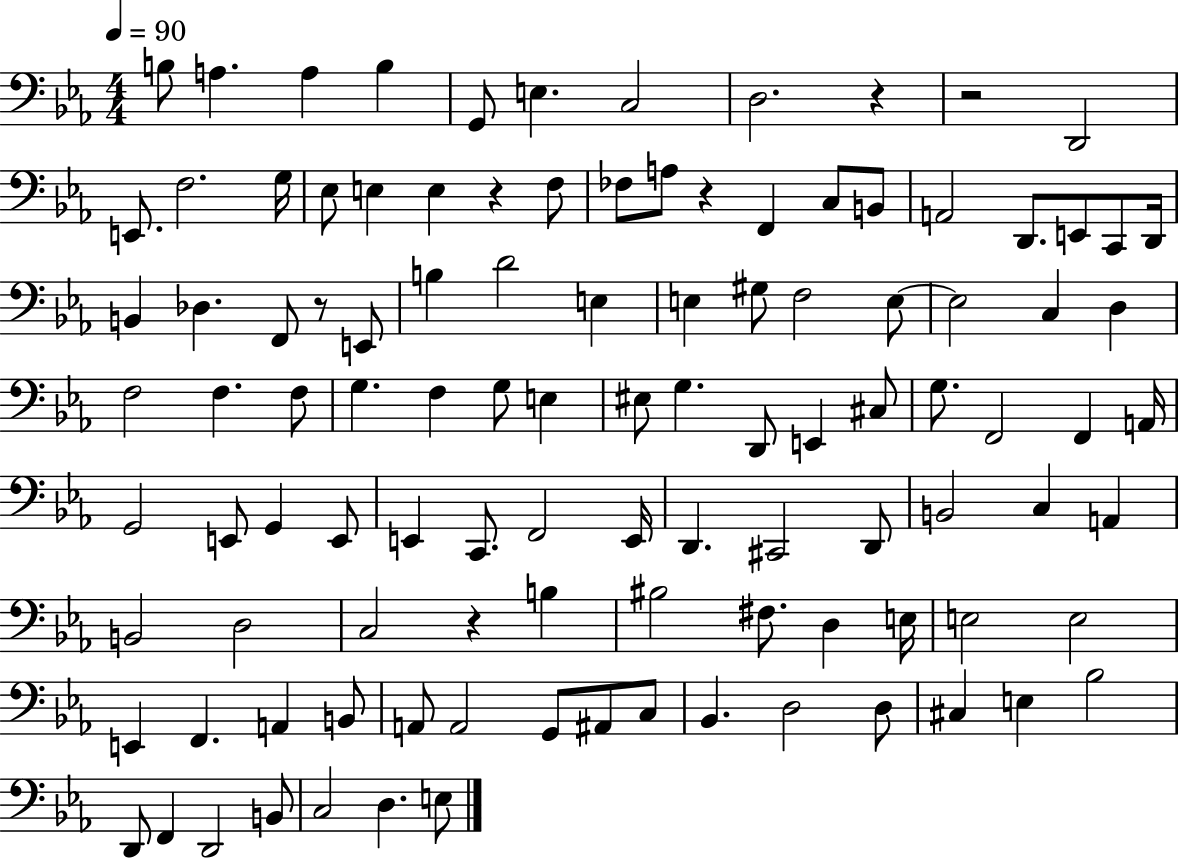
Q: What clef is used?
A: bass